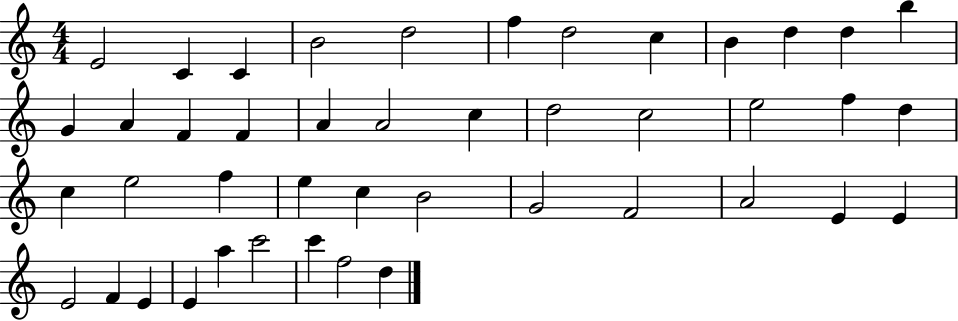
X:1
T:
M:4/4
L:1/8
K:C
E4 C2 C2 | B4 d4 | f2 d4 c2 | B2 d2 d2 b2 |
G2 A2 F2 F2 | A2 A4 c2 | d4 c4 | e4 f2 d2 |
c2 e4 f2 | e2 c2 B4 | G4 F4 | A4 E2 E2 |
E4 F2 E2 | E2 a2 c'4 | c'2 f4 d2 |]